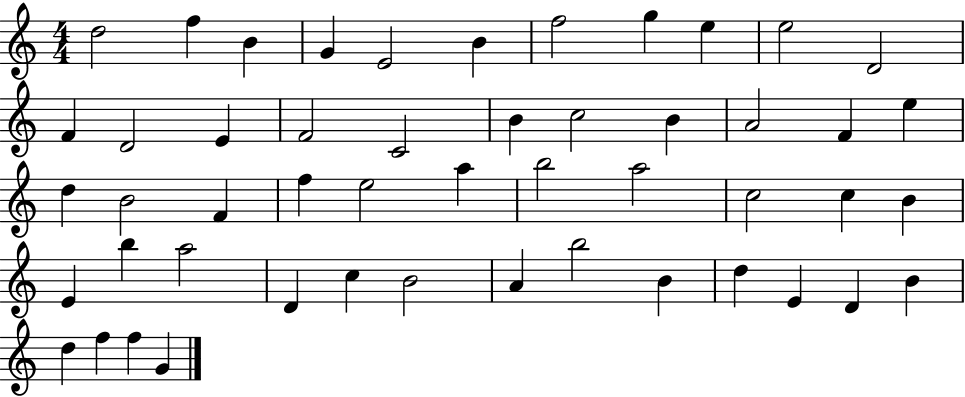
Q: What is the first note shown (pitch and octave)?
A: D5